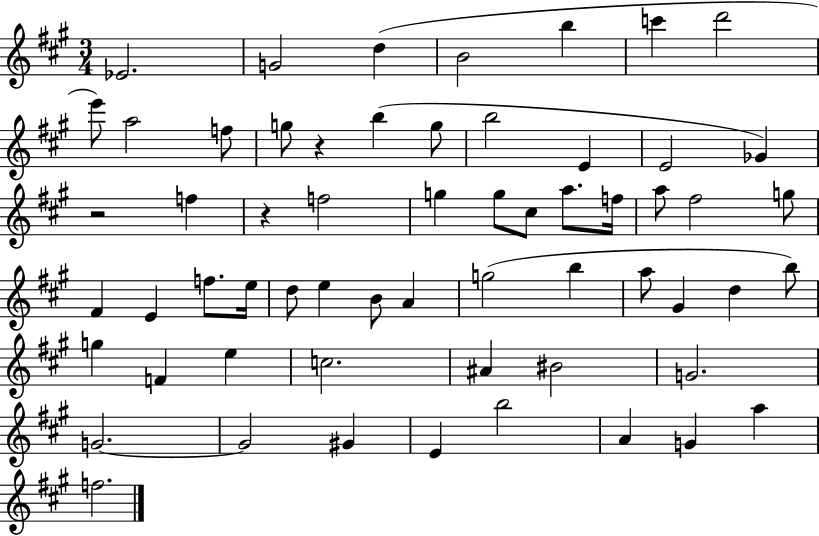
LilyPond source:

{
  \clef treble
  \numericTimeSignature
  \time 3/4
  \key a \major
  ees'2. | g'2 d''4( | b'2 b''4 | c'''4 d'''2 | \break e'''8) a''2 f''8 | g''8 r4 b''4( g''8 | b''2 e'4 | e'2 ges'4) | \break r2 f''4 | r4 f''2 | g''4 g''8 cis''8 a''8. f''16 | a''8 fis''2 g''8 | \break fis'4 e'4 f''8. e''16 | d''8 e''4 b'8 a'4 | g''2( b''4 | a''8 gis'4 d''4 b''8) | \break g''4 f'4 e''4 | c''2. | ais'4 bis'2 | g'2. | \break g'2.~ | g'2 gis'4 | e'4 b''2 | a'4 g'4 a''4 | \break f''2. | \bar "|."
}